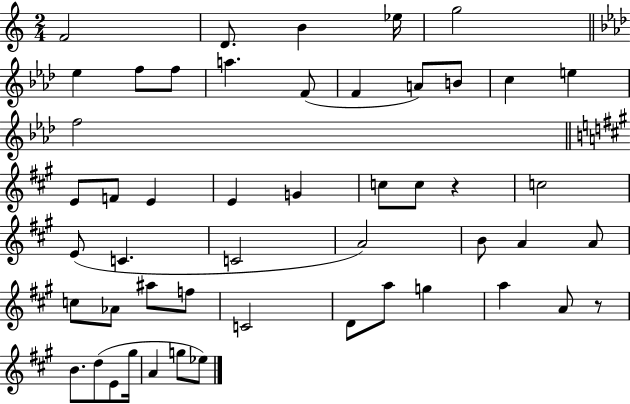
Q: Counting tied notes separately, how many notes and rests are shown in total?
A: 50